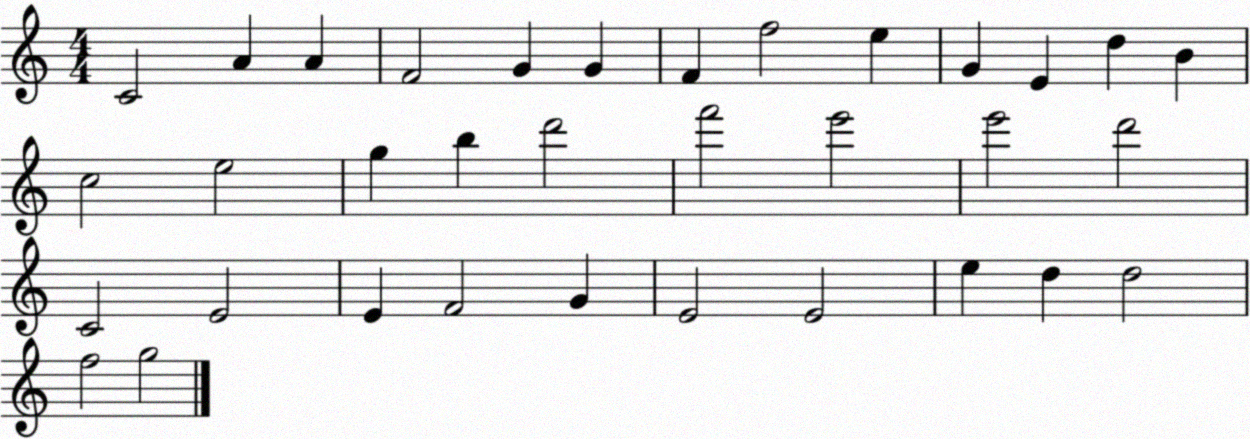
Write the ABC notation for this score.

X:1
T:
M:4/4
L:1/8
K:C
C4 A2 A2 | F4 G2 G2 | F2 f4 e2 | G2 E2 d2 B2 |
c4 e4 | g2 b2 d'4 | f'4 e'4 | e'4 d'4 |
C4 E4 | E2 F4 G2 | E4 E4 | e2 d2 d4 |
f4 g4 |]